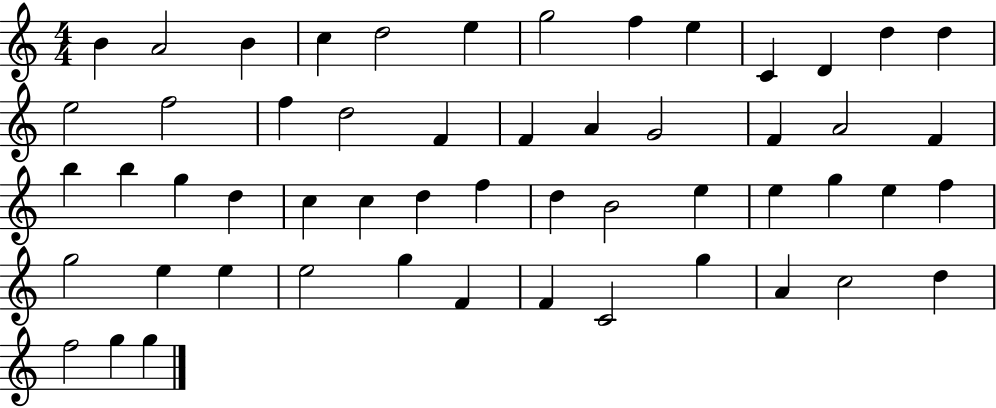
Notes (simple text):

B4/q A4/h B4/q C5/q D5/h E5/q G5/h F5/q E5/q C4/q D4/q D5/q D5/q E5/h F5/h F5/q D5/h F4/q F4/q A4/q G4/h F4/q A4/h F4/q B5/q B5/q G5/q D5/q C5/q C5/q D5/q F5/q D5/q B4/h E5/q E5/q G5/q E5/q F5/q G5/h E5/q E5/q E5/h G5/q F4/q F4/q C4/h G5/q A4/q C5/h D5/q F5/h G5/q G5/q